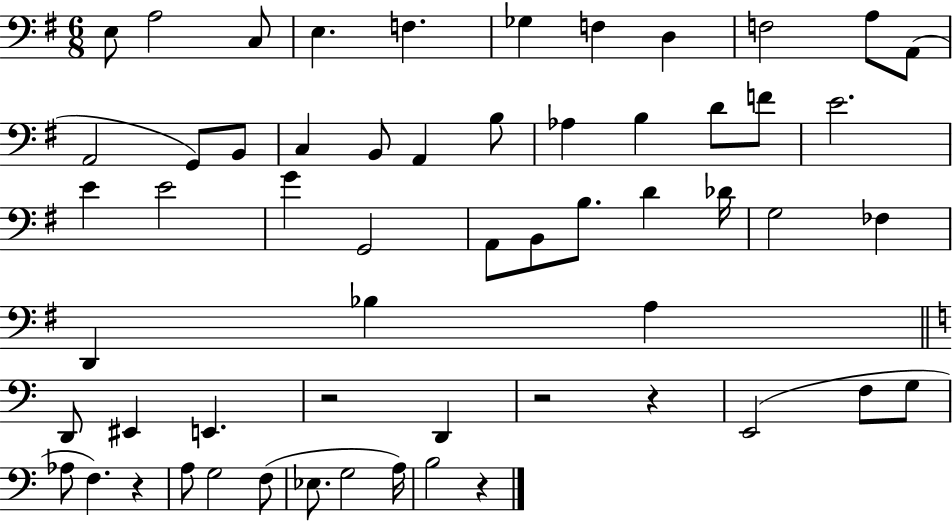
E3/e A3/h C3/e E3/q. F3/q. Gb3/q F3/q D3/q F3/h A3/e A2/e A2/h G2/e B2/e C3/q B2/e A2/q B3/e Ab3/q B3/q D4/e F4/e E4/h. E4/q E4/h G4/q G2/h A2/e B2/e B3/e. D4/q Db4/s G3/h Fb3/q D2/q Bb3/q A3/q D2/e E#2/q E2/q. R/h D2/q R/h R/q E2/h F3/e G3/e Ab3/e F3/q. R/q A3/e G3/h F3/e Eb3/e. G3/h A3/s B3/h R/q